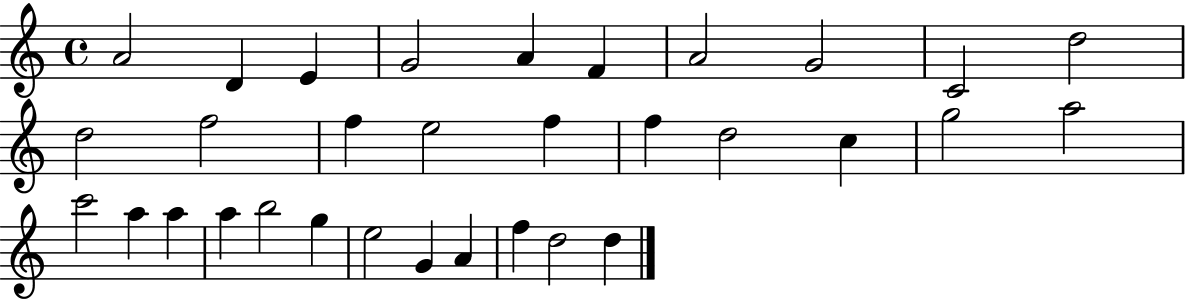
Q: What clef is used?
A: treble